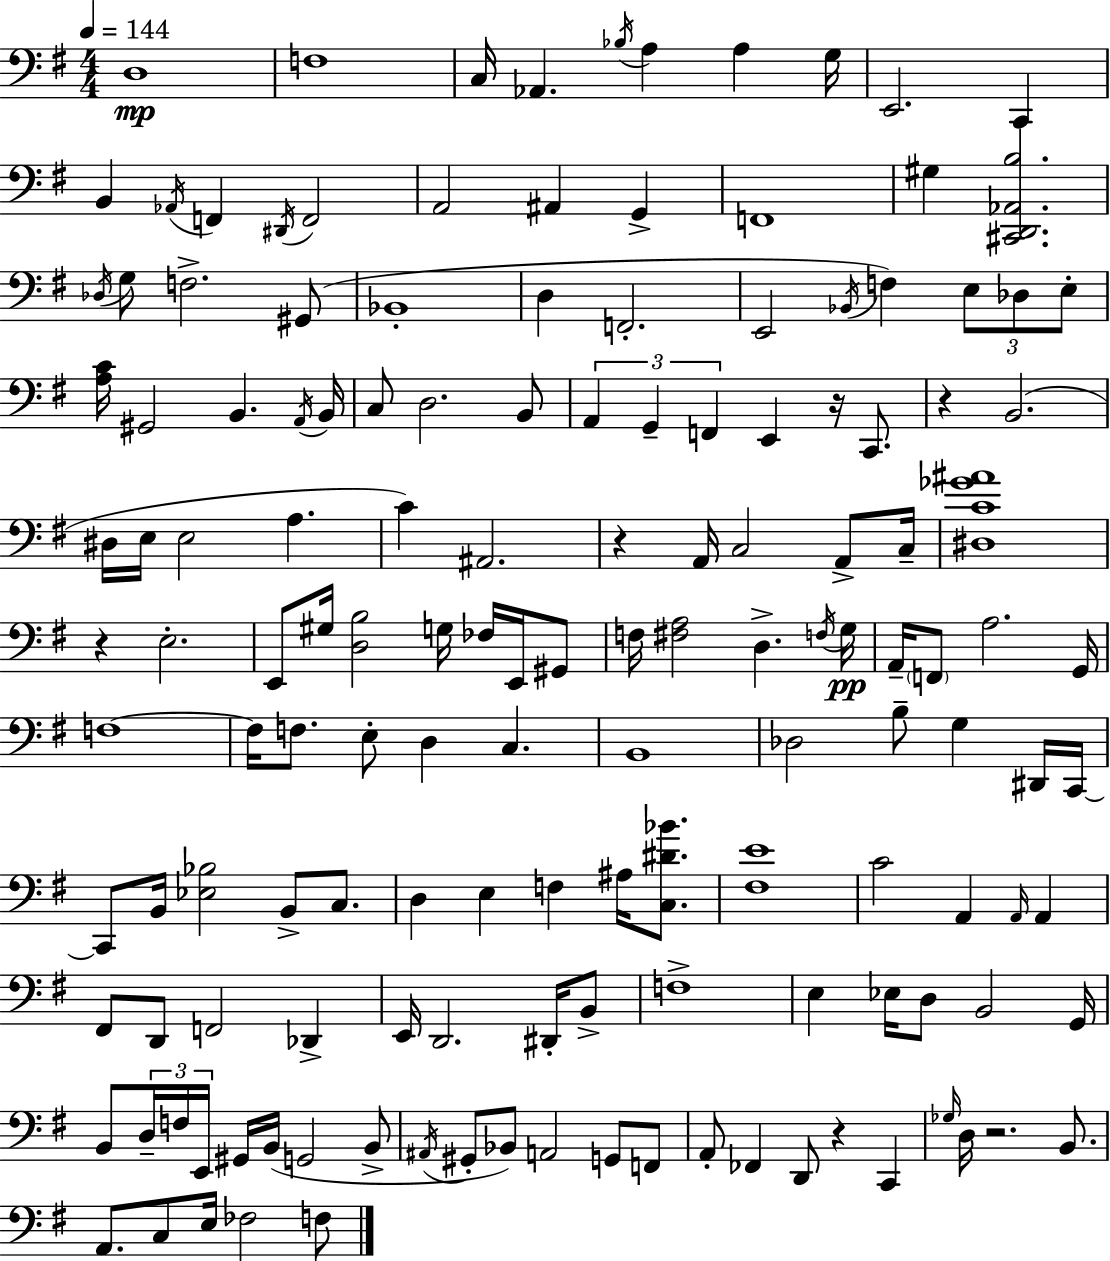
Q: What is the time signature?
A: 4/4